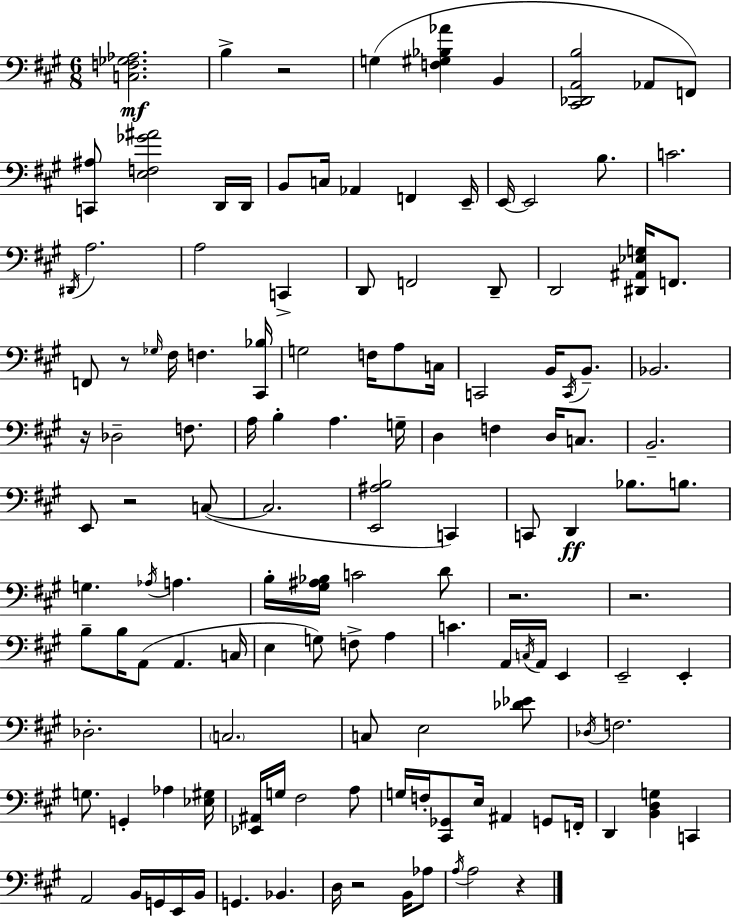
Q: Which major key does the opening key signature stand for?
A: A major